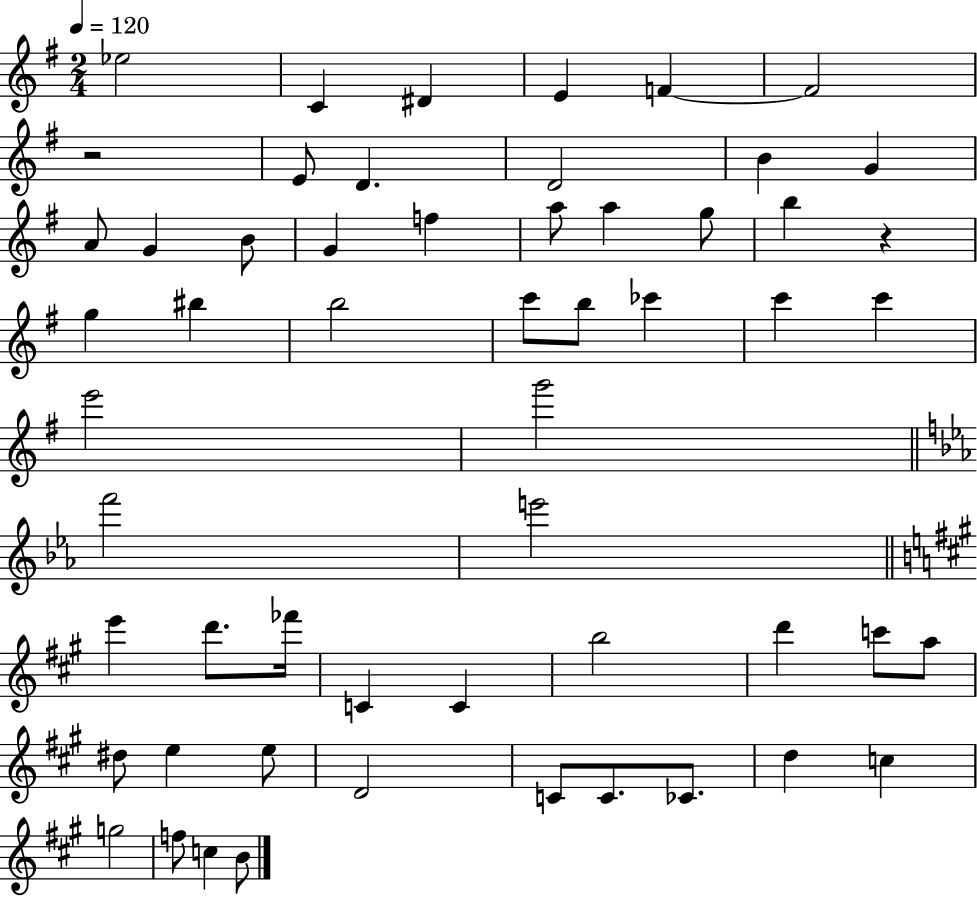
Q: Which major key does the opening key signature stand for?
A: G major